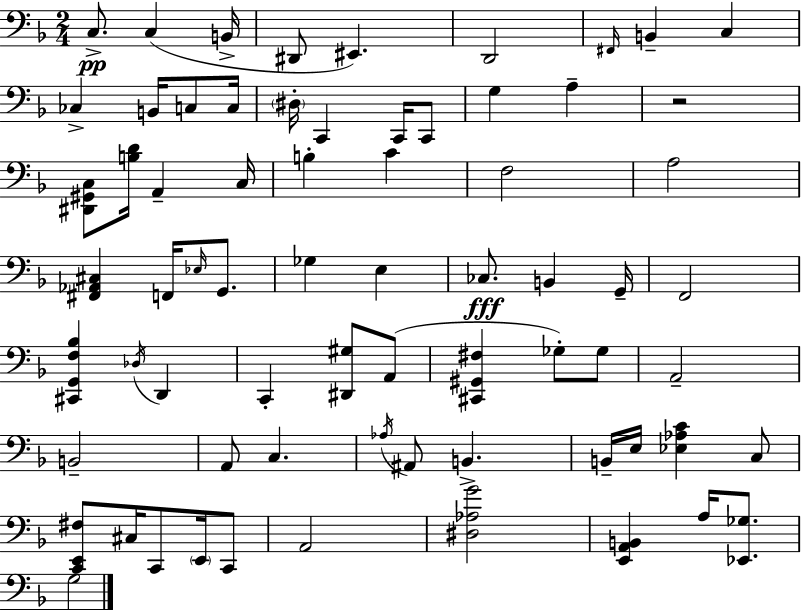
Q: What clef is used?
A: bass